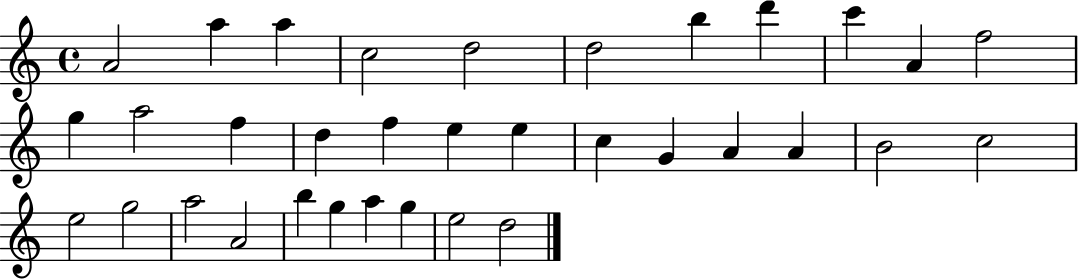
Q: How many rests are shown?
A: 0